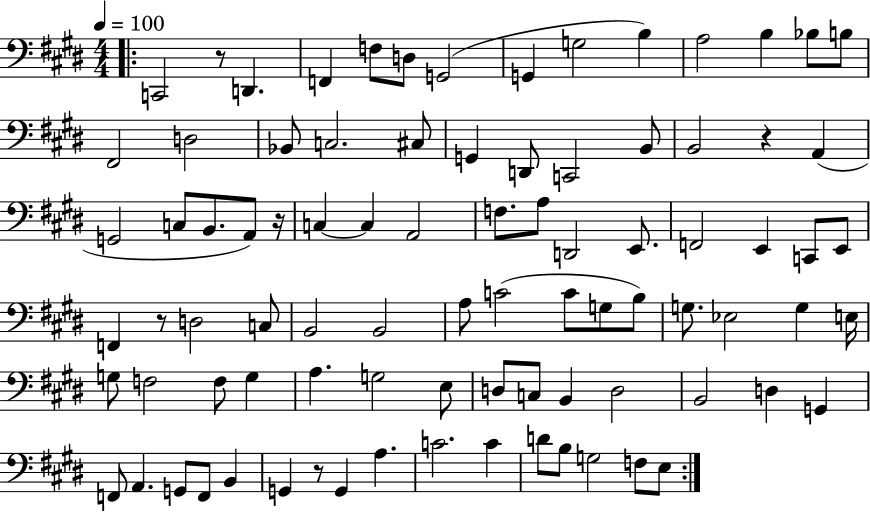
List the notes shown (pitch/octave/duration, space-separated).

C2/h R/e D2/q. F2/q F3/e D3/e G2/h G2/q G3/h B3/q A3/h B3/q Bb3/e B3/e F#2/h D3/h Bb2/e C3/h. C#3/e G2/q D2/e C2/h B2/e B2/h R/q A2/q G2/h C3/e B2/e. A2/e R/s C3/q C3/q A2/h F3/e. A3/e D2/h E2/e. F2/h E2/q C2/e E2/e F2/q R/e D3/h C3/e B2/h B2/h A3/e C4/h C4/e G3/e B3/e G3/e. Eb3/h G3/q E3/s G3/e F3/h F3/e G3/q A3/q. G3/h E3/e D3/e C3/e B2/q D3/h B2/h D3/q G2/q F2/e A2/q. G2/e F2/e B2/q G2/q R/e G2/q A3/q. C4/h. C4/q D4/e B3/e G3/h F3/e E3/e